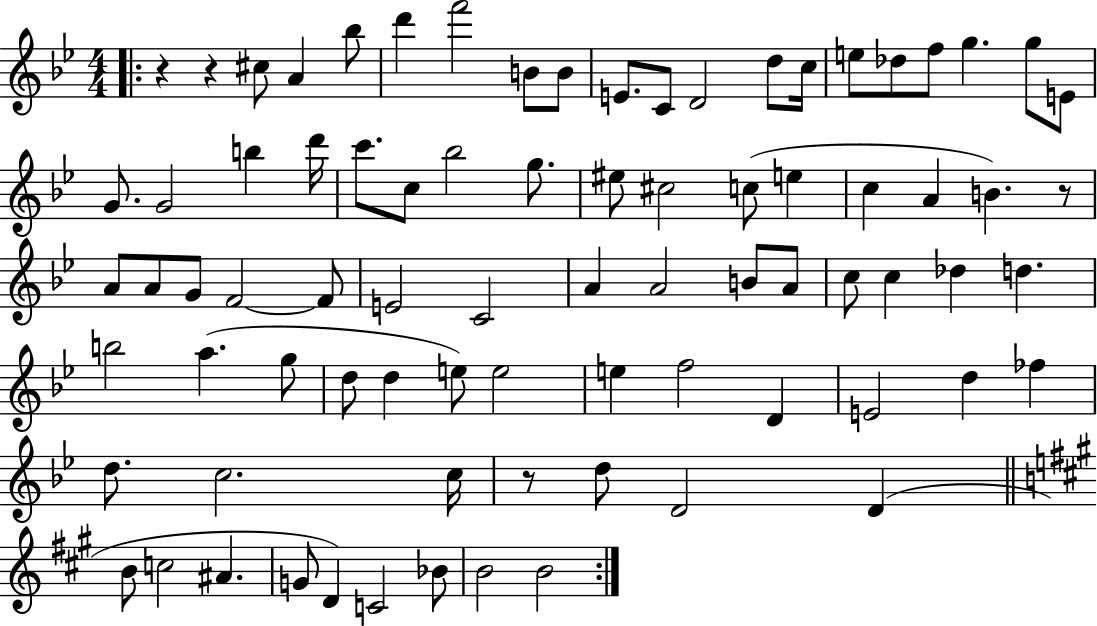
X:1
T:
M:4/4
L:1/8
K:Bb
|: z2 z2 ^c A2 b | d'2 f'4 =B =B | =E3/2 C D4 d c/2 | =e _d f g3 g =E |
G3/2 G4 =b2 d'/2 | c'3/2 c b4 g3/2 | ^e ^c4 (=c =e2 | c2 A2 =B3) z |
A A G F4- F | =E4 C4 | A2 A4 =B A | c c2 _d2 =d3 |
=b4 (a3 g | d d2 =e) =e4 | =e2 f4 D2 | =E4 d2 _f2 |
d3/2 c6 c/2 | z d D4 (D2 ||
K:A
B =c4 ^A3 | =G D2) =C4 _B | B4 B4 :|